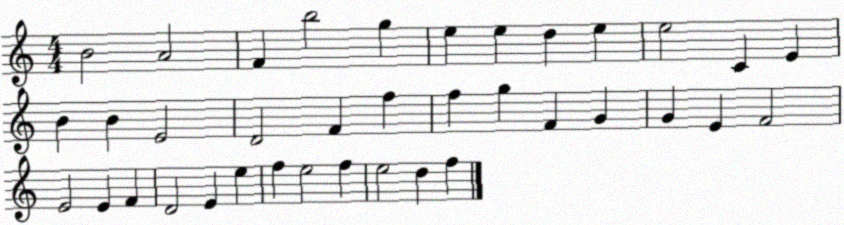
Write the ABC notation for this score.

X:1
T:
M:4/4
L:1/8
K:C
B4 A4 | F2 b4 g2 | e2 e2 d2 e2 | e4 C2 E2 |
B2 B2 E4 | D4 F2 f2 | f2 g2 F2 G2 | G2 E2 F4 |
E4 E2 F2 | D4 E2 e2 | f2 e4 f2 | e4 d2 f2 |]